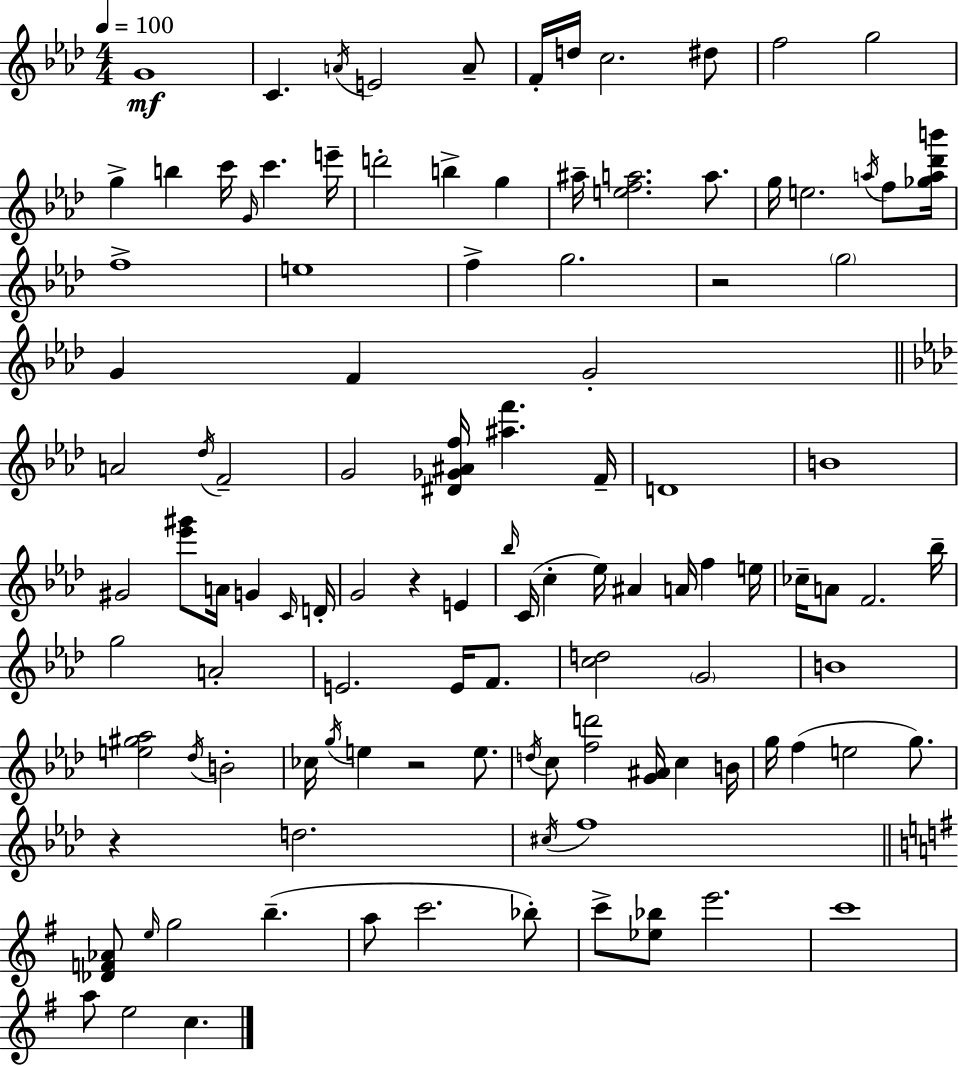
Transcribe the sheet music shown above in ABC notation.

X:1
T:
M:4/4
L:1/8
Q:1/4=100
K:Ab
!mf!G8 | C3 {/=A/2} =E4 !tenuto!=A | .F/2 =d/2 c6 ^d | f4 g4 |
!accent!g2 =b2 c'/2 {G/2} c'3 !tenuto!=e'/2 | .=d'4 !accent!=b2 g2 | !tenuto!^a/2 [=ef=a]6 =a3/2 | g/2 =e6 {/=a/2} f [_g=ad'=b']/2 |
!accent!f8 | =e8 | !accent!f2 g6 | z4 g4 |
G2 F2 .G4 ||
K:Fm
=A4 {/d/2} !tenuto!F4 | G4 [^D_G^Af]/2 [^af']3 !tenuto!F/2 | =D8 | =B8 |
^G4 [e'^g'] =A/2 =G2 {C/2} .=D/2 | G4 z2 =E2 | {b/2} (C/2 .c2 e/2) ^A2 =A/2 f2 =e/2 | !tenuto!_c/2 =A F6 !tenuto!b/2 |
g4 .=A4 | =E6 =E/2 F3/2 | [c=d]4 G4 | =B8 |
[=e^ga]4 {/d/2} .=B4 | _c/2 {/g/2} =e2 z4 =e3/2 | {/=d/2} c [f=d']4 [G^A]/2 c2 =B/2 | g/2 (f2 =e4 g3/2) |
z2 =d6 | {/^c/2} f8 ||
K:G
[_D=F_A] {e/2} g4 (!tenuto!b3 | a c'6 ._b) | !accent!c' [_e_b] =e'6 | c'8 |
a e4 c3 |]